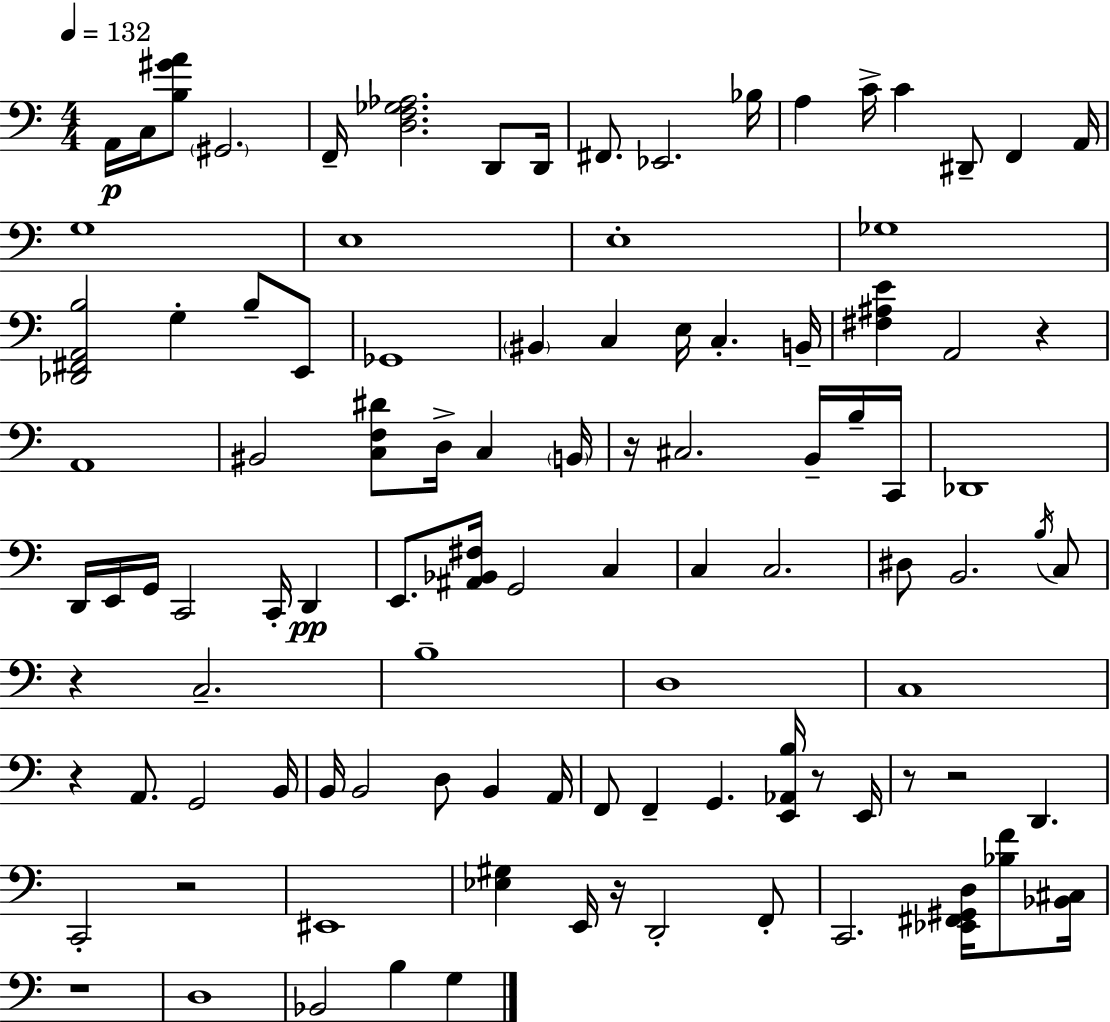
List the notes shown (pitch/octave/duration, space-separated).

A2/s C3/s [B3,G#4,A4]/e G#2/h. F2/s [D3,F3,Gb3,Ab3]/h. D2/e D2/s F#2/e. Eb2/h. Bb3/s A3/q C4/s C4/q D#2/e F2/q A2/s G3/w E3/w E3/w Gb3/w [Db2,F#2,A2,B3]/h G3/q B3/e E2/e Gb2/w B#2/q C3/q E3/s C3/q. B2/s [F#3,A#3,E4]/q A2/h R/q A2/w B#2/h [C3,F3,D#4]/e D3/s C3/q B2/s R/s C#3/h. B2/s B3/s C2/s Db2/w D2/s E2/s G2/s C2/h C2/s D2/q E2/e. [A#2,Bb2,F#3]/s G2/h C3/q C3/q C3/h. D#3/e B2/h. {B3/s} C3/e R/q C3/h. B3/w D3/w C3/w R/q A2/e. G2/h B2/s B2/s B2/h D3/e B2/q A2/s F2/e F2/q G2/q. [E2,Ab2,B3]/s R/e E2/s R/e R/h D2/q. C2/h R/h E#2/w [Eb3,G#3]/q E2/s R/s D2/h F2/e C2/h. [Eb2,F#2,G#2,D3]/s [Bb3,F4]/e [Bb2,C#3]/s R/w D3/w Bb2/h B3/q G3/q